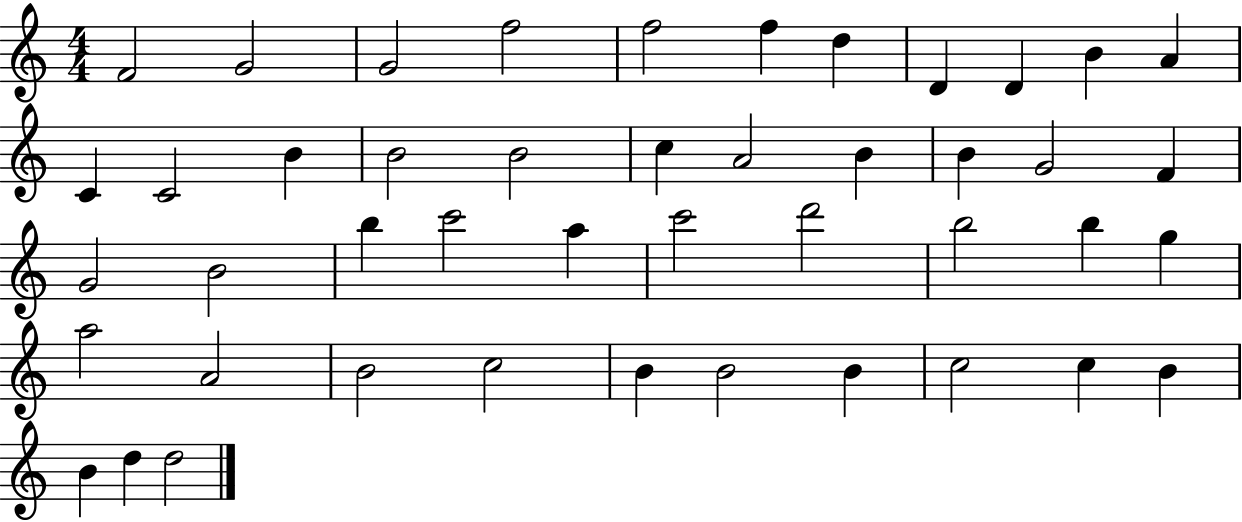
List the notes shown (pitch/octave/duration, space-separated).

F4/h G4/h G4/h F5/h F5/h F5/q D5/q D4/q D4/q B4/q A4/q C4/q C4/h B4/q B4/h B4/h C5/q A4/h B4/q B4/q G4/h F4/q G4/h B4/h B5/q C6/h A5/q C6/h D6/h B5/h B5/q G5/q A5/h A4/h B4/h C5/h B4/q B4/h B4/q C5/h C5/q B4/q B4/q D5/q D5/h